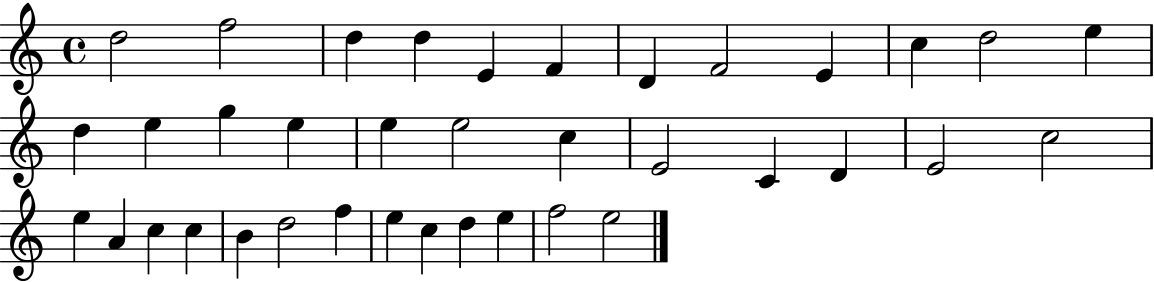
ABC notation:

X:1
T:
M:C
L:1/8
K:C
d4 f4 | d2 d2 E2 F2 | D2 F4 E2 | c2 d4 e2 |
d2 e2 g2 e2 | e2 e4 c2 | E4 C2 D2 | E4 c4 |
e2 A2 c2 c2 | B2 d4 f2 | e2 c2 d2 e2 | f4 e4 |]